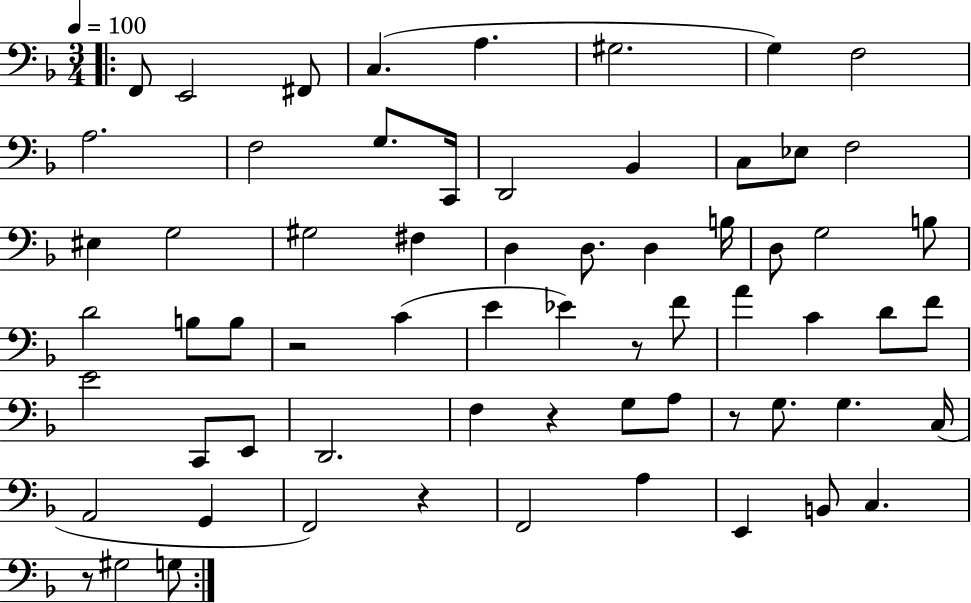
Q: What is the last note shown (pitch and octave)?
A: G3